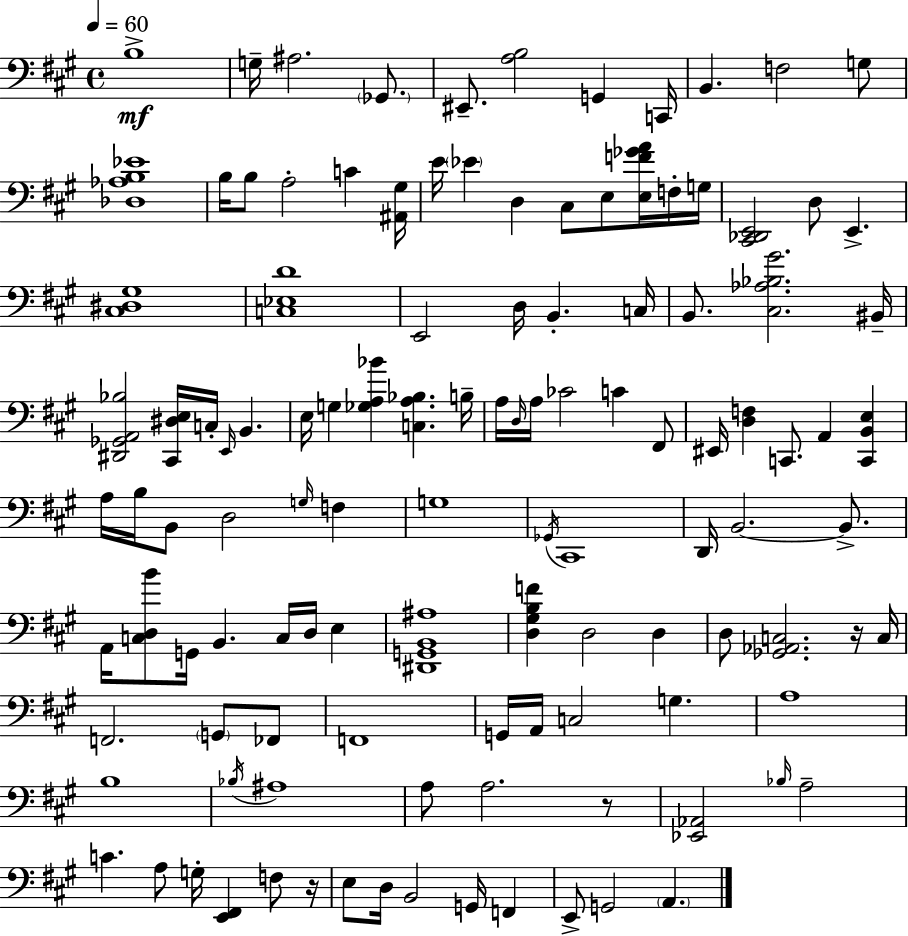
X:1
T:
M:C
L:1/8
Q:1/4=60
K:A clef=bass
!mf!!accent!B,8 | !tenuto!=G,/2 ^A,6 _G,,3/2 | !tenuto!^E,,3/2 [A,B,]4 =G,,2 =C,,/2 | B,,3 =F,4 =G, |
[_D,_A,B,_E]8 | B,/2 B, .A,4 =C2 [^A,,G,]/2 | E/2 _E2 D,2 C, =E, [=E,=F_GA]/2 .=F,/2 =G,/2 | [C,,_D,,E,,]4 =D, !accent!E,,3 |
[C,^D,G,]8 | [=C,_E,D]8 | E,,4 D,/2 .B,,3 =C,/2 | B,,3/2 [C,_A,_B,G]6 !tenuto!^B,,/2 |
[^D,,_G,,A,,_B,]4 [C,,^D,E,]/2 .=C,/2 {E,,/2} =B,,3 | E,/2 =G,2 [_G,A,_B]2 [=C,A,_B,]3 !tenuto!=B,/2 | A,/2 {D,/2} A,/2 _C4 =C2 F,, | ^E,,/2 [D,=F,]2 =C,,3/2 A,,2 [=C,,B,,=E,]2 |
A,/2 B,/2 B,, D,4 {=G,/2} =F,2 | =G,8 | {/_G,,/2} C,,8 | D,,/2 B,,6- !accent!B,,3/2 |
A,,/2 [=C,D,B] =G,,/2 B,,3 =C,/2 D,/2 E,2 | [^D,,=G,,B,,^A,]8 | [D,G,B,=F]2 D,4 D,2 | D, [_G,,_A,,=C,]6 z/2 =C,/2 |
=F,,6 =G,, _F,, | =F,,8 | =G,,/2 A,,/2 =C,4 =G,3 | A,8 |
B,8 | {/_B,/2} ^A,8 | A, A,6 z | [_E,,_A,,]4 {_B,/2} !tenuto!=A,4 |
=C3 A, .=G,/2 [E,,F,,]2 =F, z/2 | E, D,/2 B,,4 =G,,/2 =F,,2 | !accent!E,, =G,,4 A,,3 |]